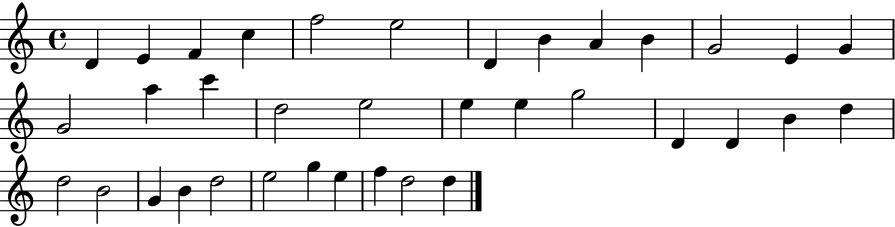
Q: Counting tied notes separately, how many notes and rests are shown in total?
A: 36